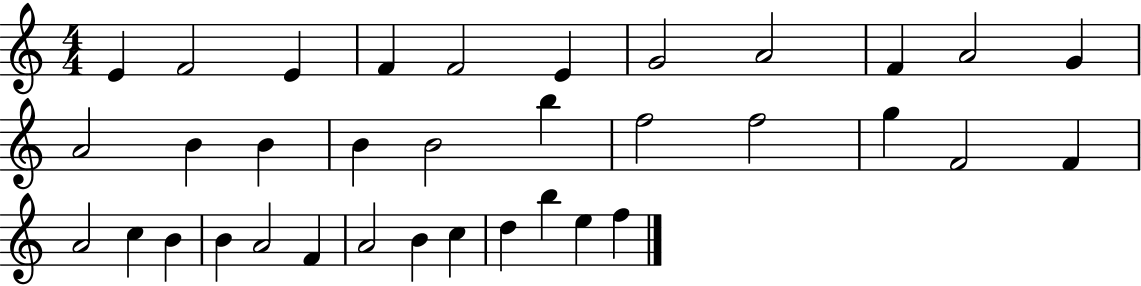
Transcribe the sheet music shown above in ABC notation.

X:1
T:
M:4/4
L:1/8
K:C
E2 F4 E2 | F2 F4 E2 | G4 A4 | F2 A4 G2 |
A4 B2 B2 | B2 B4 b2 | f4 f4 | g2 F4 F2 |
A4 c2 B2 | B2 A4 F2 | A4 B2 c2 | d2 b2 e2 f2 |]